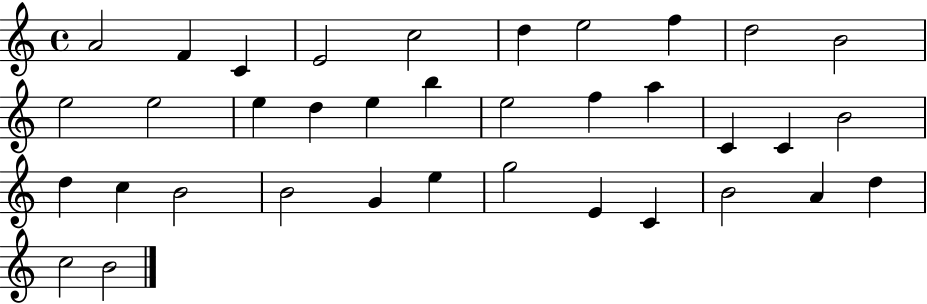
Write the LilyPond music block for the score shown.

{
  \clef treble
  \time 4/4
  \defaultTimeSignature
  \key c \major
  a'2 f'4 c'4 | e'2 c''2 | d''4 e''2 f''4 | d''2 b'2 | \break e''2 e''2 | e''4 d''4 e''4 b''4 | e''2 f''4 a''4 | c'4 c'4 b'2 | \break d''4 c''4 b'2 | b'2 g'4 e''4 | g''2 e'4 c'4 | b'2 a'4 d''4 | \break c''2 b'2 | \bar "|."
}